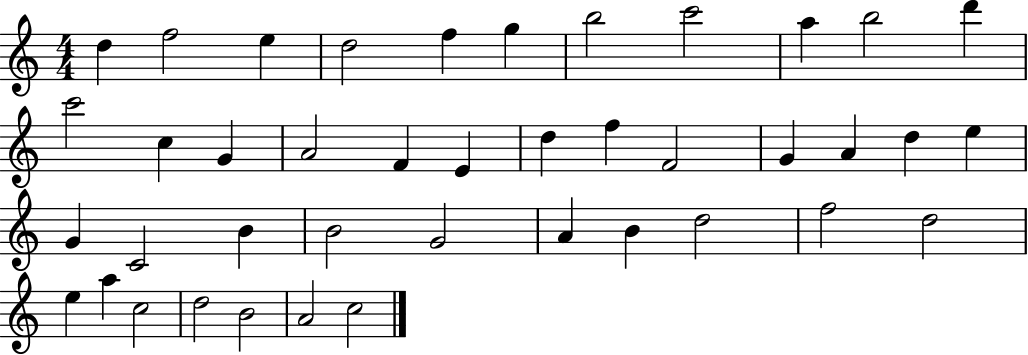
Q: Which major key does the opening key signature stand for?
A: C major